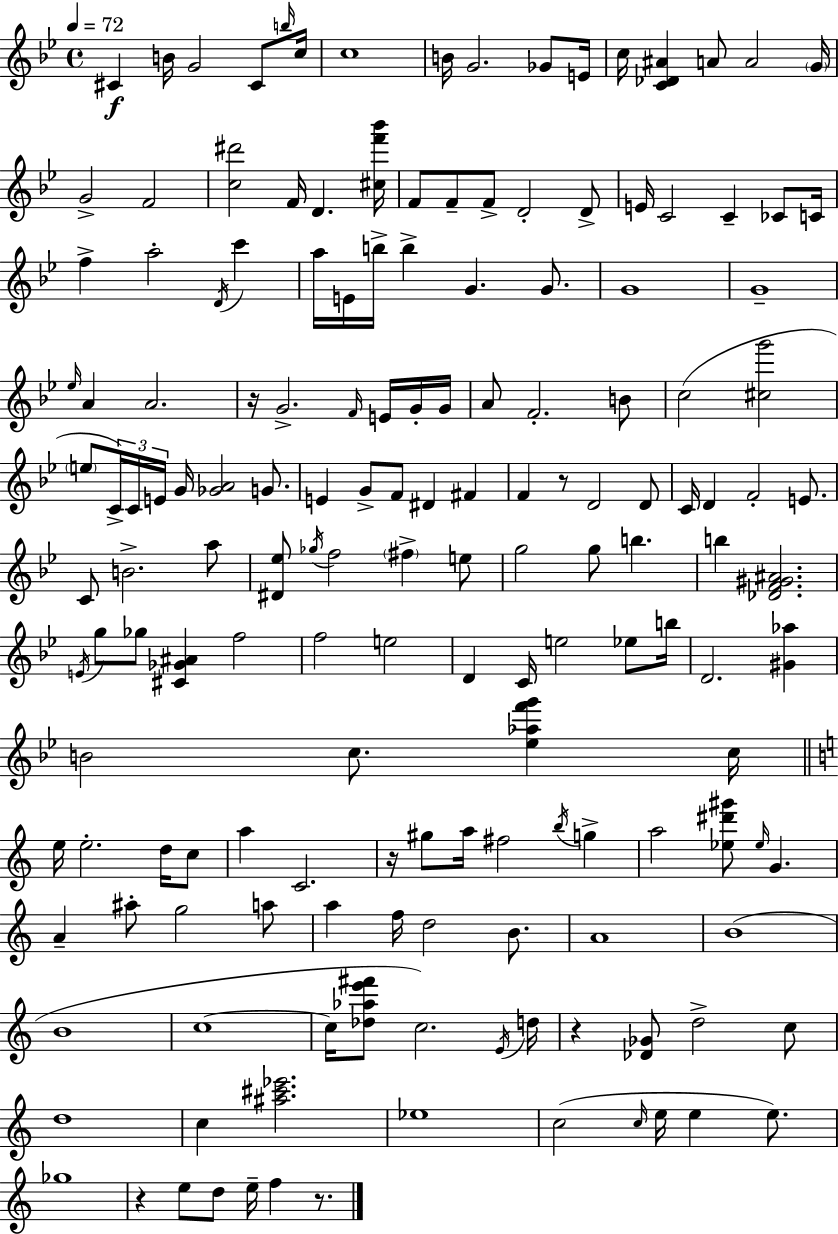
C#4/q B4/s G4/h C#4/e {B5/s} C5/s C5/w B4/s G4/h. Gb4/e E4/s C5/s [C4,Db4,A#4]/q A4/e A4/h G4/s G4/h F4/h [C5,D#6]/h F4/s D4/q. [C#5,F6,Bb6]/s F4/e F4/e F4/e D4/h D4/e E4/s C4/h C4/q Cb4/e C4/s F5/q A5/h {D4/s} C6/q A5/s E4/s B5/s B5/q G4/q. G4/e. G4/w G4/w {Eb5/s} A4/q A4/h. R/s G4/h. {F4/s} E4/s G4/s G4/s A4/e F4/h. B4/e C5/h [C#5,G6]/h E5/e 3(C4/s C4/s E4/s) G4/s [Gb4,A4]/h G4/e. E4/q G4/e F4/e D#4/q F#4/q F4/q R/e D4/h D4/e C4/s D4/q F4/h E4/e. C4/e B4/h. A5/e [D#4,Eb5]/e {Gb5/s} F5/h F#5/q E5/e G5/h G5/e B5/q. B5/q [Db4,F4,G#4,A#4]/h. {E4/s} G5/e Gb5/e [C#4,Gb4,A#4]/q F5/h F5/h E5/h D4/q C4/s E5/h Eb5/e B5/s D4/h. [G#4,Ab5]/q B4/h C5/e. [Eb5,Ab5,F6,G6]/q C5/s E5/s E5/h. D5/s C5/e A5/q C4/h. R/s G#5/e A5/s F#5/h {B5/s} G5/q A5/h [Eb5,D#6,G#6]/e {Eb5/s} G4/q. A4/q A#5/e G5/h A5/e A5/q F5/s D5/h B4/e. A4/w B4/w B4/w C5/w C5/s [Db5,Ab5,E6,F#6]/e C5/h. {E4/s} D5/s R/q [Db4,Gb4]/e D5/h C5/e D5/w C5/q [A#5,C#6,Eb6]/h. Eb5/w C5/h {C5/s} E5/s E5/q E5/e. Gb5/w R/q E5/e D5/e E5/s F5/q R/e.